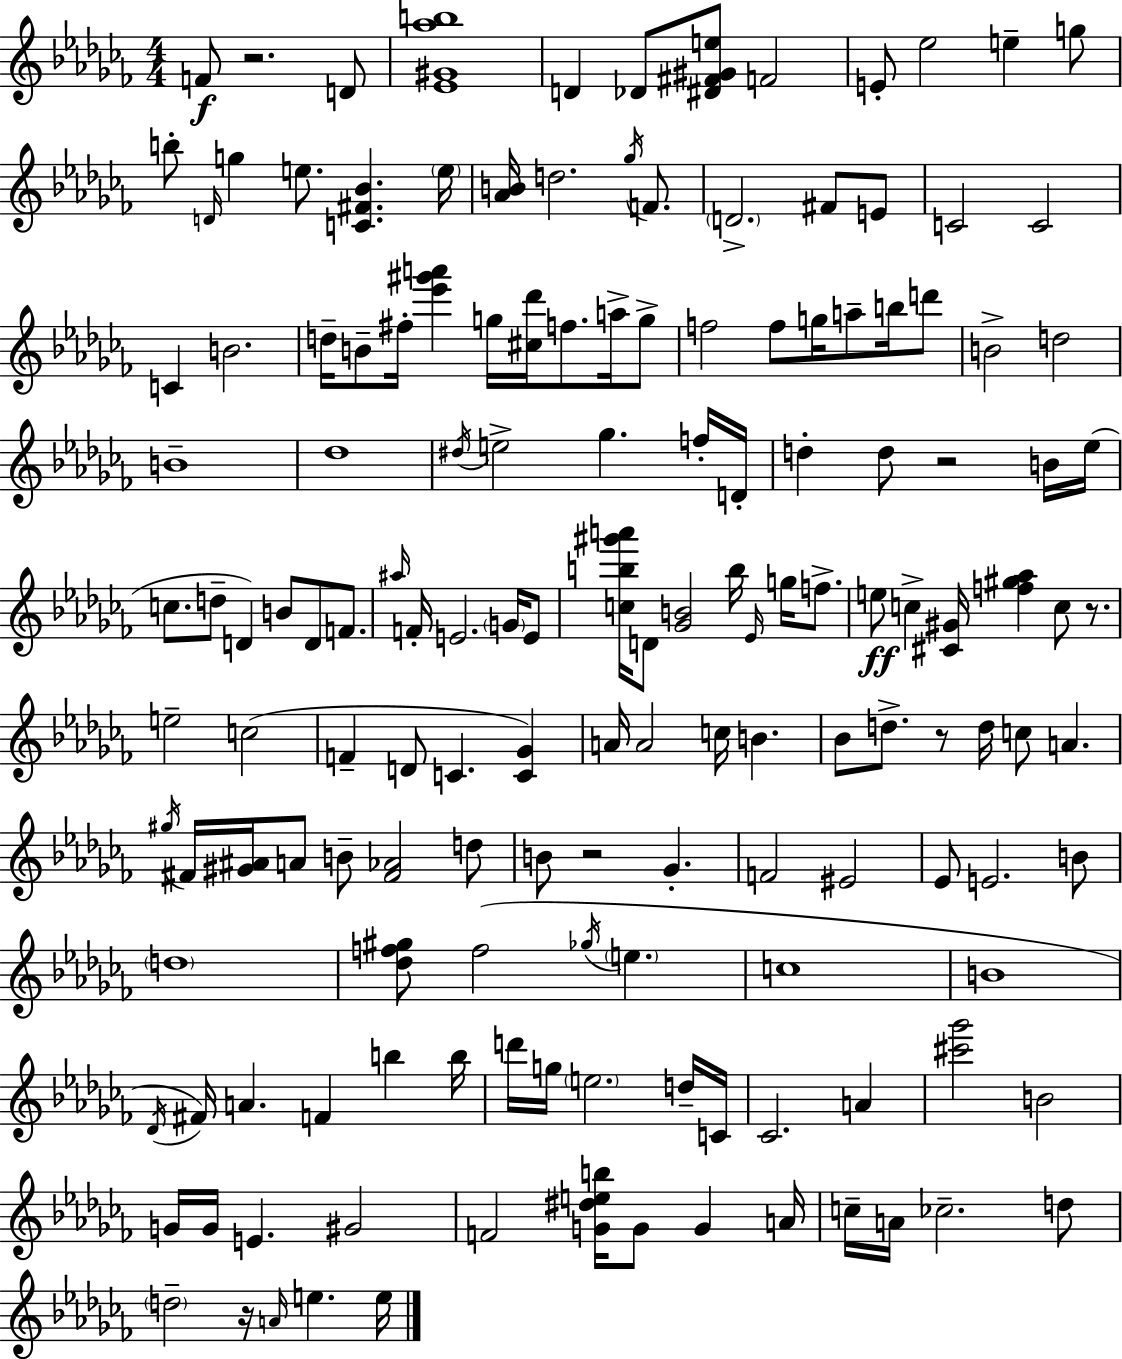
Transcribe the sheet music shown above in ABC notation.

X:1
T:
M:4/4
L:1/8
K:Abm
!f!=F z6 =D | [E^Ga=b]8 | =D2 _D [^D^F^G=e] =F4 | .=E _e4 !tenuto!=e2 =g |
.=b {=D/2} =g2 =e3/2 [=C^F_B]3 =e/2 | [A=B]/2 =d6 {/g/2} =F3/2 | !accent!=D6 ^F =E | =C4 =C4 |
=C2 =B6 | !tenuto!=d/2 !tenuto!=B .^f/2 [e'^g'=a']2 =g/2 [^c_d']/2 =f3/2 !accent!=a/2 !accent!=g | =f4 =f =g/2 !tenuto!=a =b/2 =d' | !accent!=B4 =d4 |
!tenuto!=B8 | d8 | {/^d/2} !accent!=e4 g3 .=f/2 .=D/2 | .=d2 =d z4 =B/2 (e/2 |
=c3/2 !tenuto!=d =D2) =B =D =F3/2 | {^a/2} .=F/2 =E6 =G/2 =E | [=c=b^g'=a']/2 =D [_G=B]4 =b/2 {E/2} =g/2 !accent!=f3/2 | !ff!=e !accent!=c2 [^C^G]/2 [=f^ga]2 =c z3/2 |
!tenuto!=e4 (=c4 | !tenuto!=F2 =D =C3 [=CG]2) | =A/2 =A4 =c/2 =B3 | B !accent!=d3/2 z =d/2 =c =A3 |
{/^g/2} ^F/2 [^G^A]/2 =A !tenuto!=B [^F_A]4 =d | =B z4 .G3 | =F4 ^E4 | E =E6 =B |
=d8 | [d=f^g] (=f4 {/_g/2} =e3 | =c8 | =B8 |
{/D/2} ^F/2) =A3 =F2 =b2 =b/2 | =d'/2 =g/2 =e6 !tenuto!=d/2 =C/2 | C6 =A2 | [^c'g']4 =B4 |
=G/2 =G/2 =E3 ^G4 | =F4 [=G^d=e=b]/2 =G =G2 =A/2 | !tenuto!=c/2 =A/2 !tenuto!_c6 =d | !tenuto!=d4 z/2 {=A/2} =e3 =e/2 |]